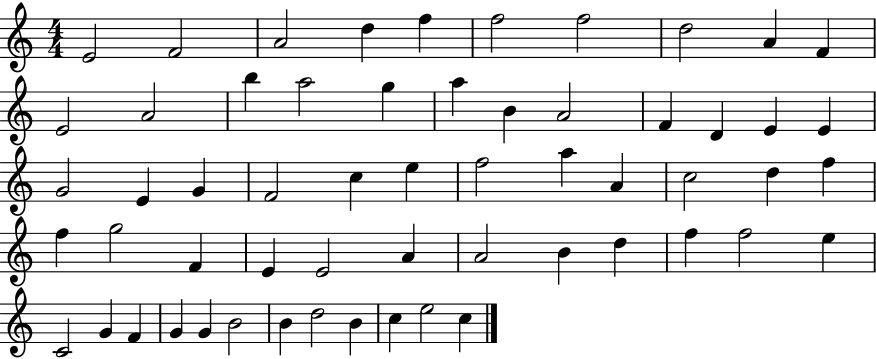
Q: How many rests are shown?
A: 0